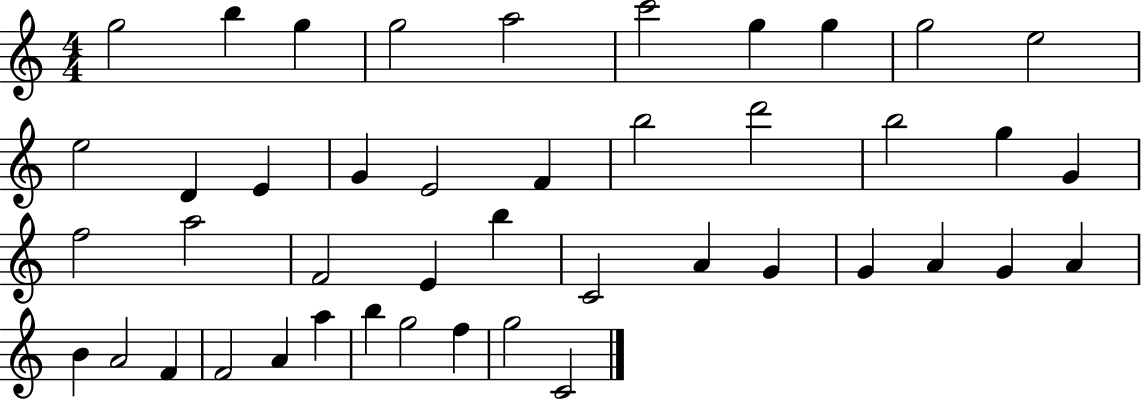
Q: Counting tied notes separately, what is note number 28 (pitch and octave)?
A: A4